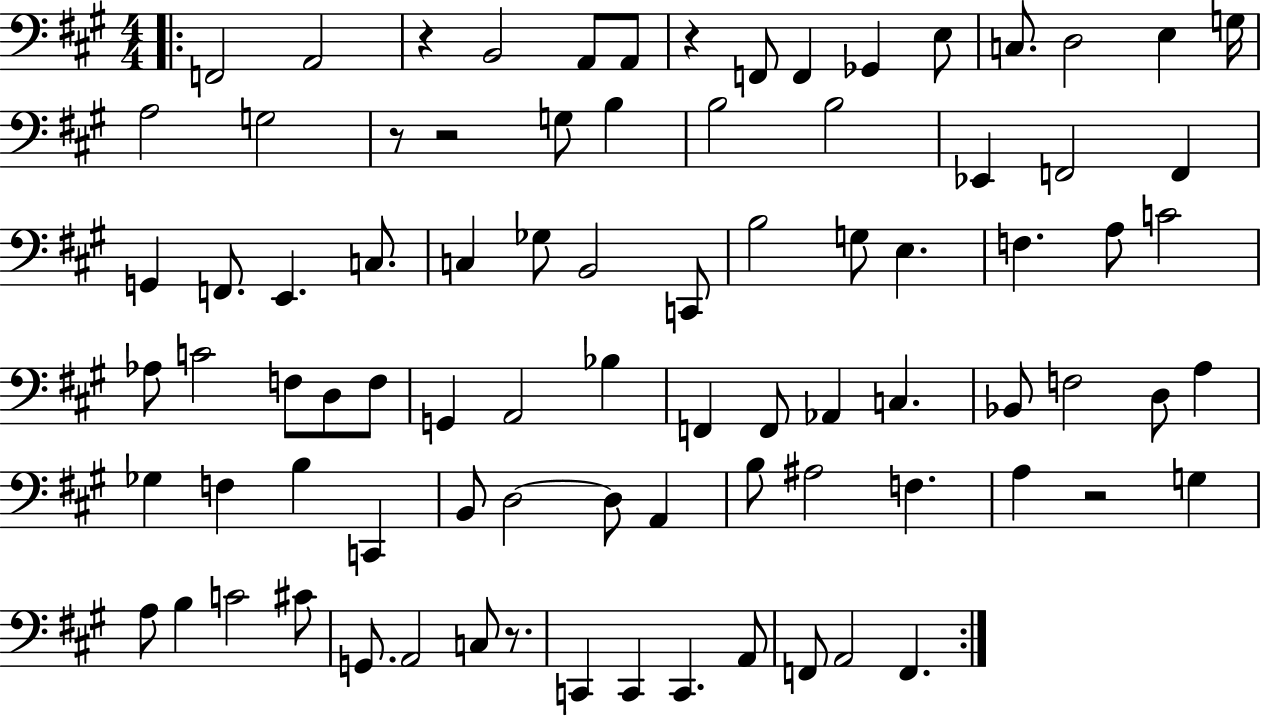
X:1
T:
M:4/4
L:1/8
K:A clef=bass
|: =F,,4 A,,4 | z2 B,,4 A,, A,, | z2 =F,, =F,,2 _G,,2 E, | =C,3/2 D,4 E,2 =G,/2 |
A,4 =G,4 | z z4 =G, B,2 | B,4 B,4 | _E,,2 =F,,4 =F,,2 |
=G,,2 =F,,3/2 E,,3 =C,3/2 | =C,2 _G, B,,4 =C,, | B,4 =G, E,3 | =F,3 A, =C4 |
_A, =C4 =F, D, =F, | =G,,2 A,,4 _B,2 | =F,,2 =F,, _A,,2 =C,3 | _B,, =F,4 D, A,2 |
_G,2 =F,2 B,2 =C,,2 | B,, D,4- D, A,,2 | B, ^A,4 =F,3 | A,2 z4 =G,2 |
A, B,2 =C4 ^C | =G,,3/2 A,,4 =C, z3/2 | =C,,2 =C,,2 =C,,3 A,, | =F,, A,,4 =F,,3 :|